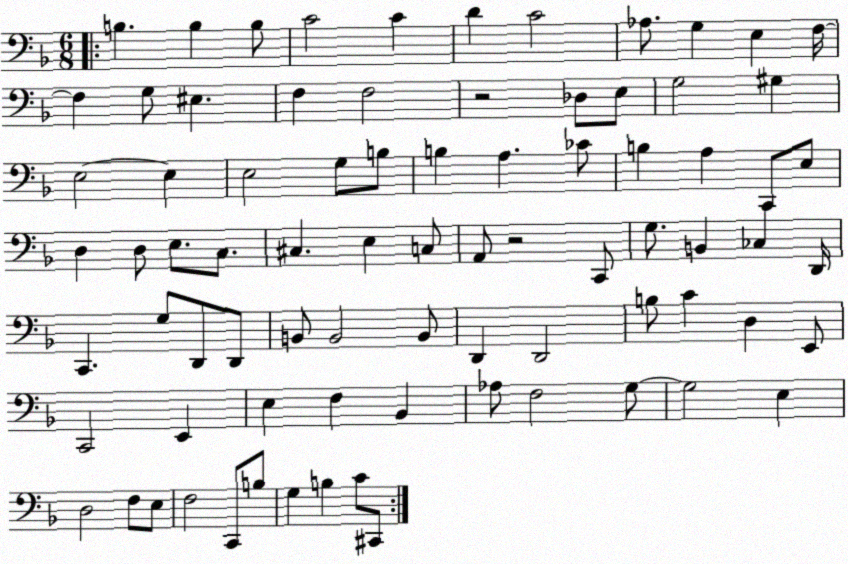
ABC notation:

X:1
T:
M:6/8
L:1/8
K:F clef=bass
|: =B,3 =B,2 =B, | C4 C2 | D2 C4 | _A,3/2 G,2 E,2 F,/2- |
F,2 G, ^E,3 | F,2 F,4 | z4 _D, E, | G,4 ^G,2 |
E,4- E,2 | E,4 G, =B, | =B,2 A,3 _C | =B,2 A,2 C,, E, |
D,2 D, E,3/2 C,3/2 | ^C,3 E,2 =C, | A,, z4 C,, | G,3/2 =B,,2 _C,2 D,,/2 |
C,,3 G, D,, D,, | =B,, =B,,4 =B,, | D,,2 D,,4 | =B, C2 D,2 E,, |
C,,4 E,,2 | E,2 F,2 B,,2 | _A, F,4 G,- | G,4 E,2 |
D,4 F, E, | F,4 C,, =B, | G,2 =B,2 C ^C,, :|